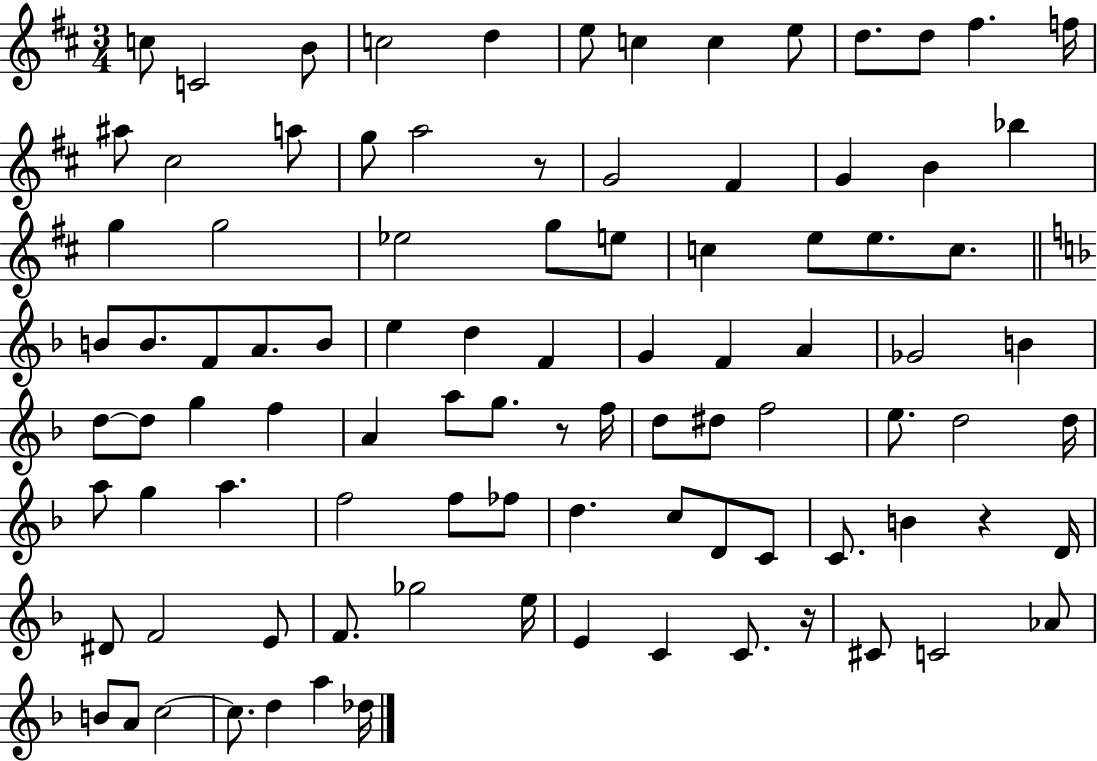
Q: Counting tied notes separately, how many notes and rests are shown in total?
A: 95